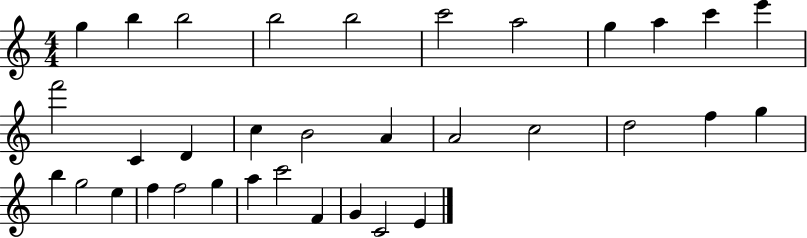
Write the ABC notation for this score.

X:1
T:
M:4/4
L:1/8
K:C
g2 b2 b4 | b4 b4 | c'4 a4 | g2 a2 c'2 e'2 |
f'4 C2 D2 | c2 B4 A2 | A4 c4 | d4 f2 g2 |
b2 g4 e2 | f2 f4 g2 | a2 c'4 F2 | G2 C4 E2 |]